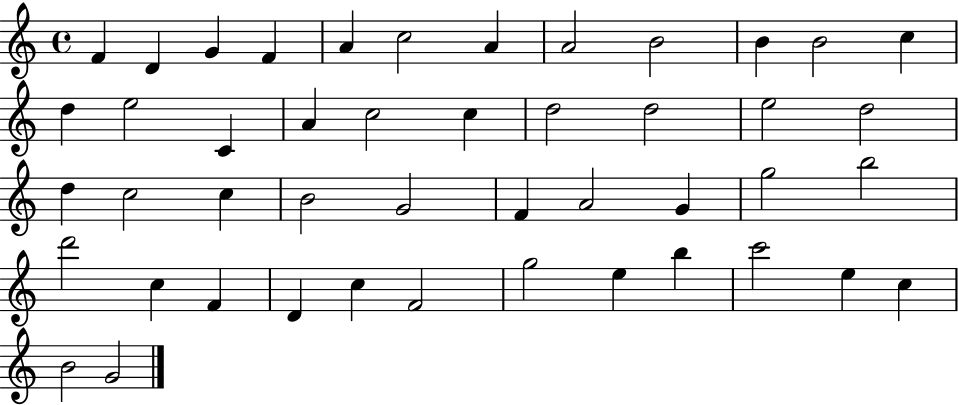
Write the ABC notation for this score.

X:1
T:
M:C
L:1/8
K:C
F2 D2 G2 F2 | A2 c4 A2 | A4 B4 | B2 B4 c2 |
d2 e4 C2 | A2 c4 c2 | d4 d4 | e4 d4 |
d2 c4 c2 | B4 G4 | F2 A4 G2 | g4 b4 |
d'4 c2 F2 | D2 c2 F4 | g4 e2 b2 | c'4 e2 c2 |
B4 G4 |]